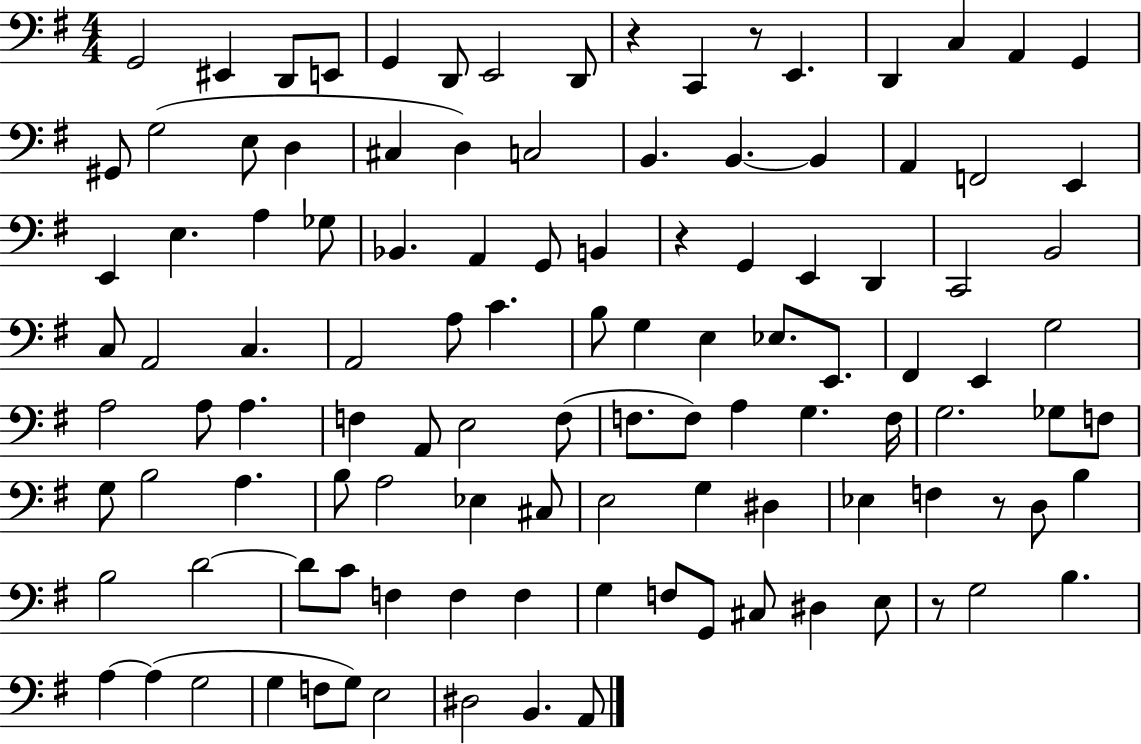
{
  \clef bass
  \numericTimeSignature
  \time 4/4
  \key g \major
  g,2 eis,4 d,8 e,8 | g,4 d,8 e,2 d,8 | r4 c,4 r8 e,4. | d,4 c4 a,4 g,4 | \break gis,8 g2( e8 d4 | cis4 d4) c2 | b,4. b,4.~ b,4 | a,4 f,2 e,4 | \break e,4 e4. a4 ges8 | bes,4. a,4 g,8 b,4 | r4 g,4 e,4 d,4 | c,2 b,2 | \break c8 a,2 c4. | a,2 a8 c'4. | b8 g4 e4 ees8. e,8. | fis,4 e,4 g2 | \break a2 a8 a4. | f4 a,8 e2 f8( | f8. f8) a4 g4. f16 | g2. ges8 f8 | \break g8 b2 a4. | b8 a2 ees4 cis8 | e2 g4 dis4 | ees4 f4 r8 d8 b4 | \break b2 d'2~ | d'8 c'8 f4 f4 f4 | g4 f8 g,8 cis8 dis4 e8 | r8 g2 b4. | \break a4~ a4( g2 | g4 f8 g8) e2 | dis2 b,4. a,8 | \bar "|."
}